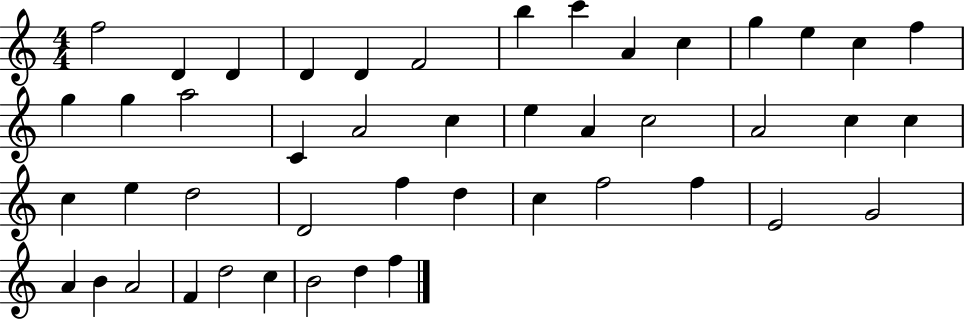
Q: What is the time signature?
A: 4/4